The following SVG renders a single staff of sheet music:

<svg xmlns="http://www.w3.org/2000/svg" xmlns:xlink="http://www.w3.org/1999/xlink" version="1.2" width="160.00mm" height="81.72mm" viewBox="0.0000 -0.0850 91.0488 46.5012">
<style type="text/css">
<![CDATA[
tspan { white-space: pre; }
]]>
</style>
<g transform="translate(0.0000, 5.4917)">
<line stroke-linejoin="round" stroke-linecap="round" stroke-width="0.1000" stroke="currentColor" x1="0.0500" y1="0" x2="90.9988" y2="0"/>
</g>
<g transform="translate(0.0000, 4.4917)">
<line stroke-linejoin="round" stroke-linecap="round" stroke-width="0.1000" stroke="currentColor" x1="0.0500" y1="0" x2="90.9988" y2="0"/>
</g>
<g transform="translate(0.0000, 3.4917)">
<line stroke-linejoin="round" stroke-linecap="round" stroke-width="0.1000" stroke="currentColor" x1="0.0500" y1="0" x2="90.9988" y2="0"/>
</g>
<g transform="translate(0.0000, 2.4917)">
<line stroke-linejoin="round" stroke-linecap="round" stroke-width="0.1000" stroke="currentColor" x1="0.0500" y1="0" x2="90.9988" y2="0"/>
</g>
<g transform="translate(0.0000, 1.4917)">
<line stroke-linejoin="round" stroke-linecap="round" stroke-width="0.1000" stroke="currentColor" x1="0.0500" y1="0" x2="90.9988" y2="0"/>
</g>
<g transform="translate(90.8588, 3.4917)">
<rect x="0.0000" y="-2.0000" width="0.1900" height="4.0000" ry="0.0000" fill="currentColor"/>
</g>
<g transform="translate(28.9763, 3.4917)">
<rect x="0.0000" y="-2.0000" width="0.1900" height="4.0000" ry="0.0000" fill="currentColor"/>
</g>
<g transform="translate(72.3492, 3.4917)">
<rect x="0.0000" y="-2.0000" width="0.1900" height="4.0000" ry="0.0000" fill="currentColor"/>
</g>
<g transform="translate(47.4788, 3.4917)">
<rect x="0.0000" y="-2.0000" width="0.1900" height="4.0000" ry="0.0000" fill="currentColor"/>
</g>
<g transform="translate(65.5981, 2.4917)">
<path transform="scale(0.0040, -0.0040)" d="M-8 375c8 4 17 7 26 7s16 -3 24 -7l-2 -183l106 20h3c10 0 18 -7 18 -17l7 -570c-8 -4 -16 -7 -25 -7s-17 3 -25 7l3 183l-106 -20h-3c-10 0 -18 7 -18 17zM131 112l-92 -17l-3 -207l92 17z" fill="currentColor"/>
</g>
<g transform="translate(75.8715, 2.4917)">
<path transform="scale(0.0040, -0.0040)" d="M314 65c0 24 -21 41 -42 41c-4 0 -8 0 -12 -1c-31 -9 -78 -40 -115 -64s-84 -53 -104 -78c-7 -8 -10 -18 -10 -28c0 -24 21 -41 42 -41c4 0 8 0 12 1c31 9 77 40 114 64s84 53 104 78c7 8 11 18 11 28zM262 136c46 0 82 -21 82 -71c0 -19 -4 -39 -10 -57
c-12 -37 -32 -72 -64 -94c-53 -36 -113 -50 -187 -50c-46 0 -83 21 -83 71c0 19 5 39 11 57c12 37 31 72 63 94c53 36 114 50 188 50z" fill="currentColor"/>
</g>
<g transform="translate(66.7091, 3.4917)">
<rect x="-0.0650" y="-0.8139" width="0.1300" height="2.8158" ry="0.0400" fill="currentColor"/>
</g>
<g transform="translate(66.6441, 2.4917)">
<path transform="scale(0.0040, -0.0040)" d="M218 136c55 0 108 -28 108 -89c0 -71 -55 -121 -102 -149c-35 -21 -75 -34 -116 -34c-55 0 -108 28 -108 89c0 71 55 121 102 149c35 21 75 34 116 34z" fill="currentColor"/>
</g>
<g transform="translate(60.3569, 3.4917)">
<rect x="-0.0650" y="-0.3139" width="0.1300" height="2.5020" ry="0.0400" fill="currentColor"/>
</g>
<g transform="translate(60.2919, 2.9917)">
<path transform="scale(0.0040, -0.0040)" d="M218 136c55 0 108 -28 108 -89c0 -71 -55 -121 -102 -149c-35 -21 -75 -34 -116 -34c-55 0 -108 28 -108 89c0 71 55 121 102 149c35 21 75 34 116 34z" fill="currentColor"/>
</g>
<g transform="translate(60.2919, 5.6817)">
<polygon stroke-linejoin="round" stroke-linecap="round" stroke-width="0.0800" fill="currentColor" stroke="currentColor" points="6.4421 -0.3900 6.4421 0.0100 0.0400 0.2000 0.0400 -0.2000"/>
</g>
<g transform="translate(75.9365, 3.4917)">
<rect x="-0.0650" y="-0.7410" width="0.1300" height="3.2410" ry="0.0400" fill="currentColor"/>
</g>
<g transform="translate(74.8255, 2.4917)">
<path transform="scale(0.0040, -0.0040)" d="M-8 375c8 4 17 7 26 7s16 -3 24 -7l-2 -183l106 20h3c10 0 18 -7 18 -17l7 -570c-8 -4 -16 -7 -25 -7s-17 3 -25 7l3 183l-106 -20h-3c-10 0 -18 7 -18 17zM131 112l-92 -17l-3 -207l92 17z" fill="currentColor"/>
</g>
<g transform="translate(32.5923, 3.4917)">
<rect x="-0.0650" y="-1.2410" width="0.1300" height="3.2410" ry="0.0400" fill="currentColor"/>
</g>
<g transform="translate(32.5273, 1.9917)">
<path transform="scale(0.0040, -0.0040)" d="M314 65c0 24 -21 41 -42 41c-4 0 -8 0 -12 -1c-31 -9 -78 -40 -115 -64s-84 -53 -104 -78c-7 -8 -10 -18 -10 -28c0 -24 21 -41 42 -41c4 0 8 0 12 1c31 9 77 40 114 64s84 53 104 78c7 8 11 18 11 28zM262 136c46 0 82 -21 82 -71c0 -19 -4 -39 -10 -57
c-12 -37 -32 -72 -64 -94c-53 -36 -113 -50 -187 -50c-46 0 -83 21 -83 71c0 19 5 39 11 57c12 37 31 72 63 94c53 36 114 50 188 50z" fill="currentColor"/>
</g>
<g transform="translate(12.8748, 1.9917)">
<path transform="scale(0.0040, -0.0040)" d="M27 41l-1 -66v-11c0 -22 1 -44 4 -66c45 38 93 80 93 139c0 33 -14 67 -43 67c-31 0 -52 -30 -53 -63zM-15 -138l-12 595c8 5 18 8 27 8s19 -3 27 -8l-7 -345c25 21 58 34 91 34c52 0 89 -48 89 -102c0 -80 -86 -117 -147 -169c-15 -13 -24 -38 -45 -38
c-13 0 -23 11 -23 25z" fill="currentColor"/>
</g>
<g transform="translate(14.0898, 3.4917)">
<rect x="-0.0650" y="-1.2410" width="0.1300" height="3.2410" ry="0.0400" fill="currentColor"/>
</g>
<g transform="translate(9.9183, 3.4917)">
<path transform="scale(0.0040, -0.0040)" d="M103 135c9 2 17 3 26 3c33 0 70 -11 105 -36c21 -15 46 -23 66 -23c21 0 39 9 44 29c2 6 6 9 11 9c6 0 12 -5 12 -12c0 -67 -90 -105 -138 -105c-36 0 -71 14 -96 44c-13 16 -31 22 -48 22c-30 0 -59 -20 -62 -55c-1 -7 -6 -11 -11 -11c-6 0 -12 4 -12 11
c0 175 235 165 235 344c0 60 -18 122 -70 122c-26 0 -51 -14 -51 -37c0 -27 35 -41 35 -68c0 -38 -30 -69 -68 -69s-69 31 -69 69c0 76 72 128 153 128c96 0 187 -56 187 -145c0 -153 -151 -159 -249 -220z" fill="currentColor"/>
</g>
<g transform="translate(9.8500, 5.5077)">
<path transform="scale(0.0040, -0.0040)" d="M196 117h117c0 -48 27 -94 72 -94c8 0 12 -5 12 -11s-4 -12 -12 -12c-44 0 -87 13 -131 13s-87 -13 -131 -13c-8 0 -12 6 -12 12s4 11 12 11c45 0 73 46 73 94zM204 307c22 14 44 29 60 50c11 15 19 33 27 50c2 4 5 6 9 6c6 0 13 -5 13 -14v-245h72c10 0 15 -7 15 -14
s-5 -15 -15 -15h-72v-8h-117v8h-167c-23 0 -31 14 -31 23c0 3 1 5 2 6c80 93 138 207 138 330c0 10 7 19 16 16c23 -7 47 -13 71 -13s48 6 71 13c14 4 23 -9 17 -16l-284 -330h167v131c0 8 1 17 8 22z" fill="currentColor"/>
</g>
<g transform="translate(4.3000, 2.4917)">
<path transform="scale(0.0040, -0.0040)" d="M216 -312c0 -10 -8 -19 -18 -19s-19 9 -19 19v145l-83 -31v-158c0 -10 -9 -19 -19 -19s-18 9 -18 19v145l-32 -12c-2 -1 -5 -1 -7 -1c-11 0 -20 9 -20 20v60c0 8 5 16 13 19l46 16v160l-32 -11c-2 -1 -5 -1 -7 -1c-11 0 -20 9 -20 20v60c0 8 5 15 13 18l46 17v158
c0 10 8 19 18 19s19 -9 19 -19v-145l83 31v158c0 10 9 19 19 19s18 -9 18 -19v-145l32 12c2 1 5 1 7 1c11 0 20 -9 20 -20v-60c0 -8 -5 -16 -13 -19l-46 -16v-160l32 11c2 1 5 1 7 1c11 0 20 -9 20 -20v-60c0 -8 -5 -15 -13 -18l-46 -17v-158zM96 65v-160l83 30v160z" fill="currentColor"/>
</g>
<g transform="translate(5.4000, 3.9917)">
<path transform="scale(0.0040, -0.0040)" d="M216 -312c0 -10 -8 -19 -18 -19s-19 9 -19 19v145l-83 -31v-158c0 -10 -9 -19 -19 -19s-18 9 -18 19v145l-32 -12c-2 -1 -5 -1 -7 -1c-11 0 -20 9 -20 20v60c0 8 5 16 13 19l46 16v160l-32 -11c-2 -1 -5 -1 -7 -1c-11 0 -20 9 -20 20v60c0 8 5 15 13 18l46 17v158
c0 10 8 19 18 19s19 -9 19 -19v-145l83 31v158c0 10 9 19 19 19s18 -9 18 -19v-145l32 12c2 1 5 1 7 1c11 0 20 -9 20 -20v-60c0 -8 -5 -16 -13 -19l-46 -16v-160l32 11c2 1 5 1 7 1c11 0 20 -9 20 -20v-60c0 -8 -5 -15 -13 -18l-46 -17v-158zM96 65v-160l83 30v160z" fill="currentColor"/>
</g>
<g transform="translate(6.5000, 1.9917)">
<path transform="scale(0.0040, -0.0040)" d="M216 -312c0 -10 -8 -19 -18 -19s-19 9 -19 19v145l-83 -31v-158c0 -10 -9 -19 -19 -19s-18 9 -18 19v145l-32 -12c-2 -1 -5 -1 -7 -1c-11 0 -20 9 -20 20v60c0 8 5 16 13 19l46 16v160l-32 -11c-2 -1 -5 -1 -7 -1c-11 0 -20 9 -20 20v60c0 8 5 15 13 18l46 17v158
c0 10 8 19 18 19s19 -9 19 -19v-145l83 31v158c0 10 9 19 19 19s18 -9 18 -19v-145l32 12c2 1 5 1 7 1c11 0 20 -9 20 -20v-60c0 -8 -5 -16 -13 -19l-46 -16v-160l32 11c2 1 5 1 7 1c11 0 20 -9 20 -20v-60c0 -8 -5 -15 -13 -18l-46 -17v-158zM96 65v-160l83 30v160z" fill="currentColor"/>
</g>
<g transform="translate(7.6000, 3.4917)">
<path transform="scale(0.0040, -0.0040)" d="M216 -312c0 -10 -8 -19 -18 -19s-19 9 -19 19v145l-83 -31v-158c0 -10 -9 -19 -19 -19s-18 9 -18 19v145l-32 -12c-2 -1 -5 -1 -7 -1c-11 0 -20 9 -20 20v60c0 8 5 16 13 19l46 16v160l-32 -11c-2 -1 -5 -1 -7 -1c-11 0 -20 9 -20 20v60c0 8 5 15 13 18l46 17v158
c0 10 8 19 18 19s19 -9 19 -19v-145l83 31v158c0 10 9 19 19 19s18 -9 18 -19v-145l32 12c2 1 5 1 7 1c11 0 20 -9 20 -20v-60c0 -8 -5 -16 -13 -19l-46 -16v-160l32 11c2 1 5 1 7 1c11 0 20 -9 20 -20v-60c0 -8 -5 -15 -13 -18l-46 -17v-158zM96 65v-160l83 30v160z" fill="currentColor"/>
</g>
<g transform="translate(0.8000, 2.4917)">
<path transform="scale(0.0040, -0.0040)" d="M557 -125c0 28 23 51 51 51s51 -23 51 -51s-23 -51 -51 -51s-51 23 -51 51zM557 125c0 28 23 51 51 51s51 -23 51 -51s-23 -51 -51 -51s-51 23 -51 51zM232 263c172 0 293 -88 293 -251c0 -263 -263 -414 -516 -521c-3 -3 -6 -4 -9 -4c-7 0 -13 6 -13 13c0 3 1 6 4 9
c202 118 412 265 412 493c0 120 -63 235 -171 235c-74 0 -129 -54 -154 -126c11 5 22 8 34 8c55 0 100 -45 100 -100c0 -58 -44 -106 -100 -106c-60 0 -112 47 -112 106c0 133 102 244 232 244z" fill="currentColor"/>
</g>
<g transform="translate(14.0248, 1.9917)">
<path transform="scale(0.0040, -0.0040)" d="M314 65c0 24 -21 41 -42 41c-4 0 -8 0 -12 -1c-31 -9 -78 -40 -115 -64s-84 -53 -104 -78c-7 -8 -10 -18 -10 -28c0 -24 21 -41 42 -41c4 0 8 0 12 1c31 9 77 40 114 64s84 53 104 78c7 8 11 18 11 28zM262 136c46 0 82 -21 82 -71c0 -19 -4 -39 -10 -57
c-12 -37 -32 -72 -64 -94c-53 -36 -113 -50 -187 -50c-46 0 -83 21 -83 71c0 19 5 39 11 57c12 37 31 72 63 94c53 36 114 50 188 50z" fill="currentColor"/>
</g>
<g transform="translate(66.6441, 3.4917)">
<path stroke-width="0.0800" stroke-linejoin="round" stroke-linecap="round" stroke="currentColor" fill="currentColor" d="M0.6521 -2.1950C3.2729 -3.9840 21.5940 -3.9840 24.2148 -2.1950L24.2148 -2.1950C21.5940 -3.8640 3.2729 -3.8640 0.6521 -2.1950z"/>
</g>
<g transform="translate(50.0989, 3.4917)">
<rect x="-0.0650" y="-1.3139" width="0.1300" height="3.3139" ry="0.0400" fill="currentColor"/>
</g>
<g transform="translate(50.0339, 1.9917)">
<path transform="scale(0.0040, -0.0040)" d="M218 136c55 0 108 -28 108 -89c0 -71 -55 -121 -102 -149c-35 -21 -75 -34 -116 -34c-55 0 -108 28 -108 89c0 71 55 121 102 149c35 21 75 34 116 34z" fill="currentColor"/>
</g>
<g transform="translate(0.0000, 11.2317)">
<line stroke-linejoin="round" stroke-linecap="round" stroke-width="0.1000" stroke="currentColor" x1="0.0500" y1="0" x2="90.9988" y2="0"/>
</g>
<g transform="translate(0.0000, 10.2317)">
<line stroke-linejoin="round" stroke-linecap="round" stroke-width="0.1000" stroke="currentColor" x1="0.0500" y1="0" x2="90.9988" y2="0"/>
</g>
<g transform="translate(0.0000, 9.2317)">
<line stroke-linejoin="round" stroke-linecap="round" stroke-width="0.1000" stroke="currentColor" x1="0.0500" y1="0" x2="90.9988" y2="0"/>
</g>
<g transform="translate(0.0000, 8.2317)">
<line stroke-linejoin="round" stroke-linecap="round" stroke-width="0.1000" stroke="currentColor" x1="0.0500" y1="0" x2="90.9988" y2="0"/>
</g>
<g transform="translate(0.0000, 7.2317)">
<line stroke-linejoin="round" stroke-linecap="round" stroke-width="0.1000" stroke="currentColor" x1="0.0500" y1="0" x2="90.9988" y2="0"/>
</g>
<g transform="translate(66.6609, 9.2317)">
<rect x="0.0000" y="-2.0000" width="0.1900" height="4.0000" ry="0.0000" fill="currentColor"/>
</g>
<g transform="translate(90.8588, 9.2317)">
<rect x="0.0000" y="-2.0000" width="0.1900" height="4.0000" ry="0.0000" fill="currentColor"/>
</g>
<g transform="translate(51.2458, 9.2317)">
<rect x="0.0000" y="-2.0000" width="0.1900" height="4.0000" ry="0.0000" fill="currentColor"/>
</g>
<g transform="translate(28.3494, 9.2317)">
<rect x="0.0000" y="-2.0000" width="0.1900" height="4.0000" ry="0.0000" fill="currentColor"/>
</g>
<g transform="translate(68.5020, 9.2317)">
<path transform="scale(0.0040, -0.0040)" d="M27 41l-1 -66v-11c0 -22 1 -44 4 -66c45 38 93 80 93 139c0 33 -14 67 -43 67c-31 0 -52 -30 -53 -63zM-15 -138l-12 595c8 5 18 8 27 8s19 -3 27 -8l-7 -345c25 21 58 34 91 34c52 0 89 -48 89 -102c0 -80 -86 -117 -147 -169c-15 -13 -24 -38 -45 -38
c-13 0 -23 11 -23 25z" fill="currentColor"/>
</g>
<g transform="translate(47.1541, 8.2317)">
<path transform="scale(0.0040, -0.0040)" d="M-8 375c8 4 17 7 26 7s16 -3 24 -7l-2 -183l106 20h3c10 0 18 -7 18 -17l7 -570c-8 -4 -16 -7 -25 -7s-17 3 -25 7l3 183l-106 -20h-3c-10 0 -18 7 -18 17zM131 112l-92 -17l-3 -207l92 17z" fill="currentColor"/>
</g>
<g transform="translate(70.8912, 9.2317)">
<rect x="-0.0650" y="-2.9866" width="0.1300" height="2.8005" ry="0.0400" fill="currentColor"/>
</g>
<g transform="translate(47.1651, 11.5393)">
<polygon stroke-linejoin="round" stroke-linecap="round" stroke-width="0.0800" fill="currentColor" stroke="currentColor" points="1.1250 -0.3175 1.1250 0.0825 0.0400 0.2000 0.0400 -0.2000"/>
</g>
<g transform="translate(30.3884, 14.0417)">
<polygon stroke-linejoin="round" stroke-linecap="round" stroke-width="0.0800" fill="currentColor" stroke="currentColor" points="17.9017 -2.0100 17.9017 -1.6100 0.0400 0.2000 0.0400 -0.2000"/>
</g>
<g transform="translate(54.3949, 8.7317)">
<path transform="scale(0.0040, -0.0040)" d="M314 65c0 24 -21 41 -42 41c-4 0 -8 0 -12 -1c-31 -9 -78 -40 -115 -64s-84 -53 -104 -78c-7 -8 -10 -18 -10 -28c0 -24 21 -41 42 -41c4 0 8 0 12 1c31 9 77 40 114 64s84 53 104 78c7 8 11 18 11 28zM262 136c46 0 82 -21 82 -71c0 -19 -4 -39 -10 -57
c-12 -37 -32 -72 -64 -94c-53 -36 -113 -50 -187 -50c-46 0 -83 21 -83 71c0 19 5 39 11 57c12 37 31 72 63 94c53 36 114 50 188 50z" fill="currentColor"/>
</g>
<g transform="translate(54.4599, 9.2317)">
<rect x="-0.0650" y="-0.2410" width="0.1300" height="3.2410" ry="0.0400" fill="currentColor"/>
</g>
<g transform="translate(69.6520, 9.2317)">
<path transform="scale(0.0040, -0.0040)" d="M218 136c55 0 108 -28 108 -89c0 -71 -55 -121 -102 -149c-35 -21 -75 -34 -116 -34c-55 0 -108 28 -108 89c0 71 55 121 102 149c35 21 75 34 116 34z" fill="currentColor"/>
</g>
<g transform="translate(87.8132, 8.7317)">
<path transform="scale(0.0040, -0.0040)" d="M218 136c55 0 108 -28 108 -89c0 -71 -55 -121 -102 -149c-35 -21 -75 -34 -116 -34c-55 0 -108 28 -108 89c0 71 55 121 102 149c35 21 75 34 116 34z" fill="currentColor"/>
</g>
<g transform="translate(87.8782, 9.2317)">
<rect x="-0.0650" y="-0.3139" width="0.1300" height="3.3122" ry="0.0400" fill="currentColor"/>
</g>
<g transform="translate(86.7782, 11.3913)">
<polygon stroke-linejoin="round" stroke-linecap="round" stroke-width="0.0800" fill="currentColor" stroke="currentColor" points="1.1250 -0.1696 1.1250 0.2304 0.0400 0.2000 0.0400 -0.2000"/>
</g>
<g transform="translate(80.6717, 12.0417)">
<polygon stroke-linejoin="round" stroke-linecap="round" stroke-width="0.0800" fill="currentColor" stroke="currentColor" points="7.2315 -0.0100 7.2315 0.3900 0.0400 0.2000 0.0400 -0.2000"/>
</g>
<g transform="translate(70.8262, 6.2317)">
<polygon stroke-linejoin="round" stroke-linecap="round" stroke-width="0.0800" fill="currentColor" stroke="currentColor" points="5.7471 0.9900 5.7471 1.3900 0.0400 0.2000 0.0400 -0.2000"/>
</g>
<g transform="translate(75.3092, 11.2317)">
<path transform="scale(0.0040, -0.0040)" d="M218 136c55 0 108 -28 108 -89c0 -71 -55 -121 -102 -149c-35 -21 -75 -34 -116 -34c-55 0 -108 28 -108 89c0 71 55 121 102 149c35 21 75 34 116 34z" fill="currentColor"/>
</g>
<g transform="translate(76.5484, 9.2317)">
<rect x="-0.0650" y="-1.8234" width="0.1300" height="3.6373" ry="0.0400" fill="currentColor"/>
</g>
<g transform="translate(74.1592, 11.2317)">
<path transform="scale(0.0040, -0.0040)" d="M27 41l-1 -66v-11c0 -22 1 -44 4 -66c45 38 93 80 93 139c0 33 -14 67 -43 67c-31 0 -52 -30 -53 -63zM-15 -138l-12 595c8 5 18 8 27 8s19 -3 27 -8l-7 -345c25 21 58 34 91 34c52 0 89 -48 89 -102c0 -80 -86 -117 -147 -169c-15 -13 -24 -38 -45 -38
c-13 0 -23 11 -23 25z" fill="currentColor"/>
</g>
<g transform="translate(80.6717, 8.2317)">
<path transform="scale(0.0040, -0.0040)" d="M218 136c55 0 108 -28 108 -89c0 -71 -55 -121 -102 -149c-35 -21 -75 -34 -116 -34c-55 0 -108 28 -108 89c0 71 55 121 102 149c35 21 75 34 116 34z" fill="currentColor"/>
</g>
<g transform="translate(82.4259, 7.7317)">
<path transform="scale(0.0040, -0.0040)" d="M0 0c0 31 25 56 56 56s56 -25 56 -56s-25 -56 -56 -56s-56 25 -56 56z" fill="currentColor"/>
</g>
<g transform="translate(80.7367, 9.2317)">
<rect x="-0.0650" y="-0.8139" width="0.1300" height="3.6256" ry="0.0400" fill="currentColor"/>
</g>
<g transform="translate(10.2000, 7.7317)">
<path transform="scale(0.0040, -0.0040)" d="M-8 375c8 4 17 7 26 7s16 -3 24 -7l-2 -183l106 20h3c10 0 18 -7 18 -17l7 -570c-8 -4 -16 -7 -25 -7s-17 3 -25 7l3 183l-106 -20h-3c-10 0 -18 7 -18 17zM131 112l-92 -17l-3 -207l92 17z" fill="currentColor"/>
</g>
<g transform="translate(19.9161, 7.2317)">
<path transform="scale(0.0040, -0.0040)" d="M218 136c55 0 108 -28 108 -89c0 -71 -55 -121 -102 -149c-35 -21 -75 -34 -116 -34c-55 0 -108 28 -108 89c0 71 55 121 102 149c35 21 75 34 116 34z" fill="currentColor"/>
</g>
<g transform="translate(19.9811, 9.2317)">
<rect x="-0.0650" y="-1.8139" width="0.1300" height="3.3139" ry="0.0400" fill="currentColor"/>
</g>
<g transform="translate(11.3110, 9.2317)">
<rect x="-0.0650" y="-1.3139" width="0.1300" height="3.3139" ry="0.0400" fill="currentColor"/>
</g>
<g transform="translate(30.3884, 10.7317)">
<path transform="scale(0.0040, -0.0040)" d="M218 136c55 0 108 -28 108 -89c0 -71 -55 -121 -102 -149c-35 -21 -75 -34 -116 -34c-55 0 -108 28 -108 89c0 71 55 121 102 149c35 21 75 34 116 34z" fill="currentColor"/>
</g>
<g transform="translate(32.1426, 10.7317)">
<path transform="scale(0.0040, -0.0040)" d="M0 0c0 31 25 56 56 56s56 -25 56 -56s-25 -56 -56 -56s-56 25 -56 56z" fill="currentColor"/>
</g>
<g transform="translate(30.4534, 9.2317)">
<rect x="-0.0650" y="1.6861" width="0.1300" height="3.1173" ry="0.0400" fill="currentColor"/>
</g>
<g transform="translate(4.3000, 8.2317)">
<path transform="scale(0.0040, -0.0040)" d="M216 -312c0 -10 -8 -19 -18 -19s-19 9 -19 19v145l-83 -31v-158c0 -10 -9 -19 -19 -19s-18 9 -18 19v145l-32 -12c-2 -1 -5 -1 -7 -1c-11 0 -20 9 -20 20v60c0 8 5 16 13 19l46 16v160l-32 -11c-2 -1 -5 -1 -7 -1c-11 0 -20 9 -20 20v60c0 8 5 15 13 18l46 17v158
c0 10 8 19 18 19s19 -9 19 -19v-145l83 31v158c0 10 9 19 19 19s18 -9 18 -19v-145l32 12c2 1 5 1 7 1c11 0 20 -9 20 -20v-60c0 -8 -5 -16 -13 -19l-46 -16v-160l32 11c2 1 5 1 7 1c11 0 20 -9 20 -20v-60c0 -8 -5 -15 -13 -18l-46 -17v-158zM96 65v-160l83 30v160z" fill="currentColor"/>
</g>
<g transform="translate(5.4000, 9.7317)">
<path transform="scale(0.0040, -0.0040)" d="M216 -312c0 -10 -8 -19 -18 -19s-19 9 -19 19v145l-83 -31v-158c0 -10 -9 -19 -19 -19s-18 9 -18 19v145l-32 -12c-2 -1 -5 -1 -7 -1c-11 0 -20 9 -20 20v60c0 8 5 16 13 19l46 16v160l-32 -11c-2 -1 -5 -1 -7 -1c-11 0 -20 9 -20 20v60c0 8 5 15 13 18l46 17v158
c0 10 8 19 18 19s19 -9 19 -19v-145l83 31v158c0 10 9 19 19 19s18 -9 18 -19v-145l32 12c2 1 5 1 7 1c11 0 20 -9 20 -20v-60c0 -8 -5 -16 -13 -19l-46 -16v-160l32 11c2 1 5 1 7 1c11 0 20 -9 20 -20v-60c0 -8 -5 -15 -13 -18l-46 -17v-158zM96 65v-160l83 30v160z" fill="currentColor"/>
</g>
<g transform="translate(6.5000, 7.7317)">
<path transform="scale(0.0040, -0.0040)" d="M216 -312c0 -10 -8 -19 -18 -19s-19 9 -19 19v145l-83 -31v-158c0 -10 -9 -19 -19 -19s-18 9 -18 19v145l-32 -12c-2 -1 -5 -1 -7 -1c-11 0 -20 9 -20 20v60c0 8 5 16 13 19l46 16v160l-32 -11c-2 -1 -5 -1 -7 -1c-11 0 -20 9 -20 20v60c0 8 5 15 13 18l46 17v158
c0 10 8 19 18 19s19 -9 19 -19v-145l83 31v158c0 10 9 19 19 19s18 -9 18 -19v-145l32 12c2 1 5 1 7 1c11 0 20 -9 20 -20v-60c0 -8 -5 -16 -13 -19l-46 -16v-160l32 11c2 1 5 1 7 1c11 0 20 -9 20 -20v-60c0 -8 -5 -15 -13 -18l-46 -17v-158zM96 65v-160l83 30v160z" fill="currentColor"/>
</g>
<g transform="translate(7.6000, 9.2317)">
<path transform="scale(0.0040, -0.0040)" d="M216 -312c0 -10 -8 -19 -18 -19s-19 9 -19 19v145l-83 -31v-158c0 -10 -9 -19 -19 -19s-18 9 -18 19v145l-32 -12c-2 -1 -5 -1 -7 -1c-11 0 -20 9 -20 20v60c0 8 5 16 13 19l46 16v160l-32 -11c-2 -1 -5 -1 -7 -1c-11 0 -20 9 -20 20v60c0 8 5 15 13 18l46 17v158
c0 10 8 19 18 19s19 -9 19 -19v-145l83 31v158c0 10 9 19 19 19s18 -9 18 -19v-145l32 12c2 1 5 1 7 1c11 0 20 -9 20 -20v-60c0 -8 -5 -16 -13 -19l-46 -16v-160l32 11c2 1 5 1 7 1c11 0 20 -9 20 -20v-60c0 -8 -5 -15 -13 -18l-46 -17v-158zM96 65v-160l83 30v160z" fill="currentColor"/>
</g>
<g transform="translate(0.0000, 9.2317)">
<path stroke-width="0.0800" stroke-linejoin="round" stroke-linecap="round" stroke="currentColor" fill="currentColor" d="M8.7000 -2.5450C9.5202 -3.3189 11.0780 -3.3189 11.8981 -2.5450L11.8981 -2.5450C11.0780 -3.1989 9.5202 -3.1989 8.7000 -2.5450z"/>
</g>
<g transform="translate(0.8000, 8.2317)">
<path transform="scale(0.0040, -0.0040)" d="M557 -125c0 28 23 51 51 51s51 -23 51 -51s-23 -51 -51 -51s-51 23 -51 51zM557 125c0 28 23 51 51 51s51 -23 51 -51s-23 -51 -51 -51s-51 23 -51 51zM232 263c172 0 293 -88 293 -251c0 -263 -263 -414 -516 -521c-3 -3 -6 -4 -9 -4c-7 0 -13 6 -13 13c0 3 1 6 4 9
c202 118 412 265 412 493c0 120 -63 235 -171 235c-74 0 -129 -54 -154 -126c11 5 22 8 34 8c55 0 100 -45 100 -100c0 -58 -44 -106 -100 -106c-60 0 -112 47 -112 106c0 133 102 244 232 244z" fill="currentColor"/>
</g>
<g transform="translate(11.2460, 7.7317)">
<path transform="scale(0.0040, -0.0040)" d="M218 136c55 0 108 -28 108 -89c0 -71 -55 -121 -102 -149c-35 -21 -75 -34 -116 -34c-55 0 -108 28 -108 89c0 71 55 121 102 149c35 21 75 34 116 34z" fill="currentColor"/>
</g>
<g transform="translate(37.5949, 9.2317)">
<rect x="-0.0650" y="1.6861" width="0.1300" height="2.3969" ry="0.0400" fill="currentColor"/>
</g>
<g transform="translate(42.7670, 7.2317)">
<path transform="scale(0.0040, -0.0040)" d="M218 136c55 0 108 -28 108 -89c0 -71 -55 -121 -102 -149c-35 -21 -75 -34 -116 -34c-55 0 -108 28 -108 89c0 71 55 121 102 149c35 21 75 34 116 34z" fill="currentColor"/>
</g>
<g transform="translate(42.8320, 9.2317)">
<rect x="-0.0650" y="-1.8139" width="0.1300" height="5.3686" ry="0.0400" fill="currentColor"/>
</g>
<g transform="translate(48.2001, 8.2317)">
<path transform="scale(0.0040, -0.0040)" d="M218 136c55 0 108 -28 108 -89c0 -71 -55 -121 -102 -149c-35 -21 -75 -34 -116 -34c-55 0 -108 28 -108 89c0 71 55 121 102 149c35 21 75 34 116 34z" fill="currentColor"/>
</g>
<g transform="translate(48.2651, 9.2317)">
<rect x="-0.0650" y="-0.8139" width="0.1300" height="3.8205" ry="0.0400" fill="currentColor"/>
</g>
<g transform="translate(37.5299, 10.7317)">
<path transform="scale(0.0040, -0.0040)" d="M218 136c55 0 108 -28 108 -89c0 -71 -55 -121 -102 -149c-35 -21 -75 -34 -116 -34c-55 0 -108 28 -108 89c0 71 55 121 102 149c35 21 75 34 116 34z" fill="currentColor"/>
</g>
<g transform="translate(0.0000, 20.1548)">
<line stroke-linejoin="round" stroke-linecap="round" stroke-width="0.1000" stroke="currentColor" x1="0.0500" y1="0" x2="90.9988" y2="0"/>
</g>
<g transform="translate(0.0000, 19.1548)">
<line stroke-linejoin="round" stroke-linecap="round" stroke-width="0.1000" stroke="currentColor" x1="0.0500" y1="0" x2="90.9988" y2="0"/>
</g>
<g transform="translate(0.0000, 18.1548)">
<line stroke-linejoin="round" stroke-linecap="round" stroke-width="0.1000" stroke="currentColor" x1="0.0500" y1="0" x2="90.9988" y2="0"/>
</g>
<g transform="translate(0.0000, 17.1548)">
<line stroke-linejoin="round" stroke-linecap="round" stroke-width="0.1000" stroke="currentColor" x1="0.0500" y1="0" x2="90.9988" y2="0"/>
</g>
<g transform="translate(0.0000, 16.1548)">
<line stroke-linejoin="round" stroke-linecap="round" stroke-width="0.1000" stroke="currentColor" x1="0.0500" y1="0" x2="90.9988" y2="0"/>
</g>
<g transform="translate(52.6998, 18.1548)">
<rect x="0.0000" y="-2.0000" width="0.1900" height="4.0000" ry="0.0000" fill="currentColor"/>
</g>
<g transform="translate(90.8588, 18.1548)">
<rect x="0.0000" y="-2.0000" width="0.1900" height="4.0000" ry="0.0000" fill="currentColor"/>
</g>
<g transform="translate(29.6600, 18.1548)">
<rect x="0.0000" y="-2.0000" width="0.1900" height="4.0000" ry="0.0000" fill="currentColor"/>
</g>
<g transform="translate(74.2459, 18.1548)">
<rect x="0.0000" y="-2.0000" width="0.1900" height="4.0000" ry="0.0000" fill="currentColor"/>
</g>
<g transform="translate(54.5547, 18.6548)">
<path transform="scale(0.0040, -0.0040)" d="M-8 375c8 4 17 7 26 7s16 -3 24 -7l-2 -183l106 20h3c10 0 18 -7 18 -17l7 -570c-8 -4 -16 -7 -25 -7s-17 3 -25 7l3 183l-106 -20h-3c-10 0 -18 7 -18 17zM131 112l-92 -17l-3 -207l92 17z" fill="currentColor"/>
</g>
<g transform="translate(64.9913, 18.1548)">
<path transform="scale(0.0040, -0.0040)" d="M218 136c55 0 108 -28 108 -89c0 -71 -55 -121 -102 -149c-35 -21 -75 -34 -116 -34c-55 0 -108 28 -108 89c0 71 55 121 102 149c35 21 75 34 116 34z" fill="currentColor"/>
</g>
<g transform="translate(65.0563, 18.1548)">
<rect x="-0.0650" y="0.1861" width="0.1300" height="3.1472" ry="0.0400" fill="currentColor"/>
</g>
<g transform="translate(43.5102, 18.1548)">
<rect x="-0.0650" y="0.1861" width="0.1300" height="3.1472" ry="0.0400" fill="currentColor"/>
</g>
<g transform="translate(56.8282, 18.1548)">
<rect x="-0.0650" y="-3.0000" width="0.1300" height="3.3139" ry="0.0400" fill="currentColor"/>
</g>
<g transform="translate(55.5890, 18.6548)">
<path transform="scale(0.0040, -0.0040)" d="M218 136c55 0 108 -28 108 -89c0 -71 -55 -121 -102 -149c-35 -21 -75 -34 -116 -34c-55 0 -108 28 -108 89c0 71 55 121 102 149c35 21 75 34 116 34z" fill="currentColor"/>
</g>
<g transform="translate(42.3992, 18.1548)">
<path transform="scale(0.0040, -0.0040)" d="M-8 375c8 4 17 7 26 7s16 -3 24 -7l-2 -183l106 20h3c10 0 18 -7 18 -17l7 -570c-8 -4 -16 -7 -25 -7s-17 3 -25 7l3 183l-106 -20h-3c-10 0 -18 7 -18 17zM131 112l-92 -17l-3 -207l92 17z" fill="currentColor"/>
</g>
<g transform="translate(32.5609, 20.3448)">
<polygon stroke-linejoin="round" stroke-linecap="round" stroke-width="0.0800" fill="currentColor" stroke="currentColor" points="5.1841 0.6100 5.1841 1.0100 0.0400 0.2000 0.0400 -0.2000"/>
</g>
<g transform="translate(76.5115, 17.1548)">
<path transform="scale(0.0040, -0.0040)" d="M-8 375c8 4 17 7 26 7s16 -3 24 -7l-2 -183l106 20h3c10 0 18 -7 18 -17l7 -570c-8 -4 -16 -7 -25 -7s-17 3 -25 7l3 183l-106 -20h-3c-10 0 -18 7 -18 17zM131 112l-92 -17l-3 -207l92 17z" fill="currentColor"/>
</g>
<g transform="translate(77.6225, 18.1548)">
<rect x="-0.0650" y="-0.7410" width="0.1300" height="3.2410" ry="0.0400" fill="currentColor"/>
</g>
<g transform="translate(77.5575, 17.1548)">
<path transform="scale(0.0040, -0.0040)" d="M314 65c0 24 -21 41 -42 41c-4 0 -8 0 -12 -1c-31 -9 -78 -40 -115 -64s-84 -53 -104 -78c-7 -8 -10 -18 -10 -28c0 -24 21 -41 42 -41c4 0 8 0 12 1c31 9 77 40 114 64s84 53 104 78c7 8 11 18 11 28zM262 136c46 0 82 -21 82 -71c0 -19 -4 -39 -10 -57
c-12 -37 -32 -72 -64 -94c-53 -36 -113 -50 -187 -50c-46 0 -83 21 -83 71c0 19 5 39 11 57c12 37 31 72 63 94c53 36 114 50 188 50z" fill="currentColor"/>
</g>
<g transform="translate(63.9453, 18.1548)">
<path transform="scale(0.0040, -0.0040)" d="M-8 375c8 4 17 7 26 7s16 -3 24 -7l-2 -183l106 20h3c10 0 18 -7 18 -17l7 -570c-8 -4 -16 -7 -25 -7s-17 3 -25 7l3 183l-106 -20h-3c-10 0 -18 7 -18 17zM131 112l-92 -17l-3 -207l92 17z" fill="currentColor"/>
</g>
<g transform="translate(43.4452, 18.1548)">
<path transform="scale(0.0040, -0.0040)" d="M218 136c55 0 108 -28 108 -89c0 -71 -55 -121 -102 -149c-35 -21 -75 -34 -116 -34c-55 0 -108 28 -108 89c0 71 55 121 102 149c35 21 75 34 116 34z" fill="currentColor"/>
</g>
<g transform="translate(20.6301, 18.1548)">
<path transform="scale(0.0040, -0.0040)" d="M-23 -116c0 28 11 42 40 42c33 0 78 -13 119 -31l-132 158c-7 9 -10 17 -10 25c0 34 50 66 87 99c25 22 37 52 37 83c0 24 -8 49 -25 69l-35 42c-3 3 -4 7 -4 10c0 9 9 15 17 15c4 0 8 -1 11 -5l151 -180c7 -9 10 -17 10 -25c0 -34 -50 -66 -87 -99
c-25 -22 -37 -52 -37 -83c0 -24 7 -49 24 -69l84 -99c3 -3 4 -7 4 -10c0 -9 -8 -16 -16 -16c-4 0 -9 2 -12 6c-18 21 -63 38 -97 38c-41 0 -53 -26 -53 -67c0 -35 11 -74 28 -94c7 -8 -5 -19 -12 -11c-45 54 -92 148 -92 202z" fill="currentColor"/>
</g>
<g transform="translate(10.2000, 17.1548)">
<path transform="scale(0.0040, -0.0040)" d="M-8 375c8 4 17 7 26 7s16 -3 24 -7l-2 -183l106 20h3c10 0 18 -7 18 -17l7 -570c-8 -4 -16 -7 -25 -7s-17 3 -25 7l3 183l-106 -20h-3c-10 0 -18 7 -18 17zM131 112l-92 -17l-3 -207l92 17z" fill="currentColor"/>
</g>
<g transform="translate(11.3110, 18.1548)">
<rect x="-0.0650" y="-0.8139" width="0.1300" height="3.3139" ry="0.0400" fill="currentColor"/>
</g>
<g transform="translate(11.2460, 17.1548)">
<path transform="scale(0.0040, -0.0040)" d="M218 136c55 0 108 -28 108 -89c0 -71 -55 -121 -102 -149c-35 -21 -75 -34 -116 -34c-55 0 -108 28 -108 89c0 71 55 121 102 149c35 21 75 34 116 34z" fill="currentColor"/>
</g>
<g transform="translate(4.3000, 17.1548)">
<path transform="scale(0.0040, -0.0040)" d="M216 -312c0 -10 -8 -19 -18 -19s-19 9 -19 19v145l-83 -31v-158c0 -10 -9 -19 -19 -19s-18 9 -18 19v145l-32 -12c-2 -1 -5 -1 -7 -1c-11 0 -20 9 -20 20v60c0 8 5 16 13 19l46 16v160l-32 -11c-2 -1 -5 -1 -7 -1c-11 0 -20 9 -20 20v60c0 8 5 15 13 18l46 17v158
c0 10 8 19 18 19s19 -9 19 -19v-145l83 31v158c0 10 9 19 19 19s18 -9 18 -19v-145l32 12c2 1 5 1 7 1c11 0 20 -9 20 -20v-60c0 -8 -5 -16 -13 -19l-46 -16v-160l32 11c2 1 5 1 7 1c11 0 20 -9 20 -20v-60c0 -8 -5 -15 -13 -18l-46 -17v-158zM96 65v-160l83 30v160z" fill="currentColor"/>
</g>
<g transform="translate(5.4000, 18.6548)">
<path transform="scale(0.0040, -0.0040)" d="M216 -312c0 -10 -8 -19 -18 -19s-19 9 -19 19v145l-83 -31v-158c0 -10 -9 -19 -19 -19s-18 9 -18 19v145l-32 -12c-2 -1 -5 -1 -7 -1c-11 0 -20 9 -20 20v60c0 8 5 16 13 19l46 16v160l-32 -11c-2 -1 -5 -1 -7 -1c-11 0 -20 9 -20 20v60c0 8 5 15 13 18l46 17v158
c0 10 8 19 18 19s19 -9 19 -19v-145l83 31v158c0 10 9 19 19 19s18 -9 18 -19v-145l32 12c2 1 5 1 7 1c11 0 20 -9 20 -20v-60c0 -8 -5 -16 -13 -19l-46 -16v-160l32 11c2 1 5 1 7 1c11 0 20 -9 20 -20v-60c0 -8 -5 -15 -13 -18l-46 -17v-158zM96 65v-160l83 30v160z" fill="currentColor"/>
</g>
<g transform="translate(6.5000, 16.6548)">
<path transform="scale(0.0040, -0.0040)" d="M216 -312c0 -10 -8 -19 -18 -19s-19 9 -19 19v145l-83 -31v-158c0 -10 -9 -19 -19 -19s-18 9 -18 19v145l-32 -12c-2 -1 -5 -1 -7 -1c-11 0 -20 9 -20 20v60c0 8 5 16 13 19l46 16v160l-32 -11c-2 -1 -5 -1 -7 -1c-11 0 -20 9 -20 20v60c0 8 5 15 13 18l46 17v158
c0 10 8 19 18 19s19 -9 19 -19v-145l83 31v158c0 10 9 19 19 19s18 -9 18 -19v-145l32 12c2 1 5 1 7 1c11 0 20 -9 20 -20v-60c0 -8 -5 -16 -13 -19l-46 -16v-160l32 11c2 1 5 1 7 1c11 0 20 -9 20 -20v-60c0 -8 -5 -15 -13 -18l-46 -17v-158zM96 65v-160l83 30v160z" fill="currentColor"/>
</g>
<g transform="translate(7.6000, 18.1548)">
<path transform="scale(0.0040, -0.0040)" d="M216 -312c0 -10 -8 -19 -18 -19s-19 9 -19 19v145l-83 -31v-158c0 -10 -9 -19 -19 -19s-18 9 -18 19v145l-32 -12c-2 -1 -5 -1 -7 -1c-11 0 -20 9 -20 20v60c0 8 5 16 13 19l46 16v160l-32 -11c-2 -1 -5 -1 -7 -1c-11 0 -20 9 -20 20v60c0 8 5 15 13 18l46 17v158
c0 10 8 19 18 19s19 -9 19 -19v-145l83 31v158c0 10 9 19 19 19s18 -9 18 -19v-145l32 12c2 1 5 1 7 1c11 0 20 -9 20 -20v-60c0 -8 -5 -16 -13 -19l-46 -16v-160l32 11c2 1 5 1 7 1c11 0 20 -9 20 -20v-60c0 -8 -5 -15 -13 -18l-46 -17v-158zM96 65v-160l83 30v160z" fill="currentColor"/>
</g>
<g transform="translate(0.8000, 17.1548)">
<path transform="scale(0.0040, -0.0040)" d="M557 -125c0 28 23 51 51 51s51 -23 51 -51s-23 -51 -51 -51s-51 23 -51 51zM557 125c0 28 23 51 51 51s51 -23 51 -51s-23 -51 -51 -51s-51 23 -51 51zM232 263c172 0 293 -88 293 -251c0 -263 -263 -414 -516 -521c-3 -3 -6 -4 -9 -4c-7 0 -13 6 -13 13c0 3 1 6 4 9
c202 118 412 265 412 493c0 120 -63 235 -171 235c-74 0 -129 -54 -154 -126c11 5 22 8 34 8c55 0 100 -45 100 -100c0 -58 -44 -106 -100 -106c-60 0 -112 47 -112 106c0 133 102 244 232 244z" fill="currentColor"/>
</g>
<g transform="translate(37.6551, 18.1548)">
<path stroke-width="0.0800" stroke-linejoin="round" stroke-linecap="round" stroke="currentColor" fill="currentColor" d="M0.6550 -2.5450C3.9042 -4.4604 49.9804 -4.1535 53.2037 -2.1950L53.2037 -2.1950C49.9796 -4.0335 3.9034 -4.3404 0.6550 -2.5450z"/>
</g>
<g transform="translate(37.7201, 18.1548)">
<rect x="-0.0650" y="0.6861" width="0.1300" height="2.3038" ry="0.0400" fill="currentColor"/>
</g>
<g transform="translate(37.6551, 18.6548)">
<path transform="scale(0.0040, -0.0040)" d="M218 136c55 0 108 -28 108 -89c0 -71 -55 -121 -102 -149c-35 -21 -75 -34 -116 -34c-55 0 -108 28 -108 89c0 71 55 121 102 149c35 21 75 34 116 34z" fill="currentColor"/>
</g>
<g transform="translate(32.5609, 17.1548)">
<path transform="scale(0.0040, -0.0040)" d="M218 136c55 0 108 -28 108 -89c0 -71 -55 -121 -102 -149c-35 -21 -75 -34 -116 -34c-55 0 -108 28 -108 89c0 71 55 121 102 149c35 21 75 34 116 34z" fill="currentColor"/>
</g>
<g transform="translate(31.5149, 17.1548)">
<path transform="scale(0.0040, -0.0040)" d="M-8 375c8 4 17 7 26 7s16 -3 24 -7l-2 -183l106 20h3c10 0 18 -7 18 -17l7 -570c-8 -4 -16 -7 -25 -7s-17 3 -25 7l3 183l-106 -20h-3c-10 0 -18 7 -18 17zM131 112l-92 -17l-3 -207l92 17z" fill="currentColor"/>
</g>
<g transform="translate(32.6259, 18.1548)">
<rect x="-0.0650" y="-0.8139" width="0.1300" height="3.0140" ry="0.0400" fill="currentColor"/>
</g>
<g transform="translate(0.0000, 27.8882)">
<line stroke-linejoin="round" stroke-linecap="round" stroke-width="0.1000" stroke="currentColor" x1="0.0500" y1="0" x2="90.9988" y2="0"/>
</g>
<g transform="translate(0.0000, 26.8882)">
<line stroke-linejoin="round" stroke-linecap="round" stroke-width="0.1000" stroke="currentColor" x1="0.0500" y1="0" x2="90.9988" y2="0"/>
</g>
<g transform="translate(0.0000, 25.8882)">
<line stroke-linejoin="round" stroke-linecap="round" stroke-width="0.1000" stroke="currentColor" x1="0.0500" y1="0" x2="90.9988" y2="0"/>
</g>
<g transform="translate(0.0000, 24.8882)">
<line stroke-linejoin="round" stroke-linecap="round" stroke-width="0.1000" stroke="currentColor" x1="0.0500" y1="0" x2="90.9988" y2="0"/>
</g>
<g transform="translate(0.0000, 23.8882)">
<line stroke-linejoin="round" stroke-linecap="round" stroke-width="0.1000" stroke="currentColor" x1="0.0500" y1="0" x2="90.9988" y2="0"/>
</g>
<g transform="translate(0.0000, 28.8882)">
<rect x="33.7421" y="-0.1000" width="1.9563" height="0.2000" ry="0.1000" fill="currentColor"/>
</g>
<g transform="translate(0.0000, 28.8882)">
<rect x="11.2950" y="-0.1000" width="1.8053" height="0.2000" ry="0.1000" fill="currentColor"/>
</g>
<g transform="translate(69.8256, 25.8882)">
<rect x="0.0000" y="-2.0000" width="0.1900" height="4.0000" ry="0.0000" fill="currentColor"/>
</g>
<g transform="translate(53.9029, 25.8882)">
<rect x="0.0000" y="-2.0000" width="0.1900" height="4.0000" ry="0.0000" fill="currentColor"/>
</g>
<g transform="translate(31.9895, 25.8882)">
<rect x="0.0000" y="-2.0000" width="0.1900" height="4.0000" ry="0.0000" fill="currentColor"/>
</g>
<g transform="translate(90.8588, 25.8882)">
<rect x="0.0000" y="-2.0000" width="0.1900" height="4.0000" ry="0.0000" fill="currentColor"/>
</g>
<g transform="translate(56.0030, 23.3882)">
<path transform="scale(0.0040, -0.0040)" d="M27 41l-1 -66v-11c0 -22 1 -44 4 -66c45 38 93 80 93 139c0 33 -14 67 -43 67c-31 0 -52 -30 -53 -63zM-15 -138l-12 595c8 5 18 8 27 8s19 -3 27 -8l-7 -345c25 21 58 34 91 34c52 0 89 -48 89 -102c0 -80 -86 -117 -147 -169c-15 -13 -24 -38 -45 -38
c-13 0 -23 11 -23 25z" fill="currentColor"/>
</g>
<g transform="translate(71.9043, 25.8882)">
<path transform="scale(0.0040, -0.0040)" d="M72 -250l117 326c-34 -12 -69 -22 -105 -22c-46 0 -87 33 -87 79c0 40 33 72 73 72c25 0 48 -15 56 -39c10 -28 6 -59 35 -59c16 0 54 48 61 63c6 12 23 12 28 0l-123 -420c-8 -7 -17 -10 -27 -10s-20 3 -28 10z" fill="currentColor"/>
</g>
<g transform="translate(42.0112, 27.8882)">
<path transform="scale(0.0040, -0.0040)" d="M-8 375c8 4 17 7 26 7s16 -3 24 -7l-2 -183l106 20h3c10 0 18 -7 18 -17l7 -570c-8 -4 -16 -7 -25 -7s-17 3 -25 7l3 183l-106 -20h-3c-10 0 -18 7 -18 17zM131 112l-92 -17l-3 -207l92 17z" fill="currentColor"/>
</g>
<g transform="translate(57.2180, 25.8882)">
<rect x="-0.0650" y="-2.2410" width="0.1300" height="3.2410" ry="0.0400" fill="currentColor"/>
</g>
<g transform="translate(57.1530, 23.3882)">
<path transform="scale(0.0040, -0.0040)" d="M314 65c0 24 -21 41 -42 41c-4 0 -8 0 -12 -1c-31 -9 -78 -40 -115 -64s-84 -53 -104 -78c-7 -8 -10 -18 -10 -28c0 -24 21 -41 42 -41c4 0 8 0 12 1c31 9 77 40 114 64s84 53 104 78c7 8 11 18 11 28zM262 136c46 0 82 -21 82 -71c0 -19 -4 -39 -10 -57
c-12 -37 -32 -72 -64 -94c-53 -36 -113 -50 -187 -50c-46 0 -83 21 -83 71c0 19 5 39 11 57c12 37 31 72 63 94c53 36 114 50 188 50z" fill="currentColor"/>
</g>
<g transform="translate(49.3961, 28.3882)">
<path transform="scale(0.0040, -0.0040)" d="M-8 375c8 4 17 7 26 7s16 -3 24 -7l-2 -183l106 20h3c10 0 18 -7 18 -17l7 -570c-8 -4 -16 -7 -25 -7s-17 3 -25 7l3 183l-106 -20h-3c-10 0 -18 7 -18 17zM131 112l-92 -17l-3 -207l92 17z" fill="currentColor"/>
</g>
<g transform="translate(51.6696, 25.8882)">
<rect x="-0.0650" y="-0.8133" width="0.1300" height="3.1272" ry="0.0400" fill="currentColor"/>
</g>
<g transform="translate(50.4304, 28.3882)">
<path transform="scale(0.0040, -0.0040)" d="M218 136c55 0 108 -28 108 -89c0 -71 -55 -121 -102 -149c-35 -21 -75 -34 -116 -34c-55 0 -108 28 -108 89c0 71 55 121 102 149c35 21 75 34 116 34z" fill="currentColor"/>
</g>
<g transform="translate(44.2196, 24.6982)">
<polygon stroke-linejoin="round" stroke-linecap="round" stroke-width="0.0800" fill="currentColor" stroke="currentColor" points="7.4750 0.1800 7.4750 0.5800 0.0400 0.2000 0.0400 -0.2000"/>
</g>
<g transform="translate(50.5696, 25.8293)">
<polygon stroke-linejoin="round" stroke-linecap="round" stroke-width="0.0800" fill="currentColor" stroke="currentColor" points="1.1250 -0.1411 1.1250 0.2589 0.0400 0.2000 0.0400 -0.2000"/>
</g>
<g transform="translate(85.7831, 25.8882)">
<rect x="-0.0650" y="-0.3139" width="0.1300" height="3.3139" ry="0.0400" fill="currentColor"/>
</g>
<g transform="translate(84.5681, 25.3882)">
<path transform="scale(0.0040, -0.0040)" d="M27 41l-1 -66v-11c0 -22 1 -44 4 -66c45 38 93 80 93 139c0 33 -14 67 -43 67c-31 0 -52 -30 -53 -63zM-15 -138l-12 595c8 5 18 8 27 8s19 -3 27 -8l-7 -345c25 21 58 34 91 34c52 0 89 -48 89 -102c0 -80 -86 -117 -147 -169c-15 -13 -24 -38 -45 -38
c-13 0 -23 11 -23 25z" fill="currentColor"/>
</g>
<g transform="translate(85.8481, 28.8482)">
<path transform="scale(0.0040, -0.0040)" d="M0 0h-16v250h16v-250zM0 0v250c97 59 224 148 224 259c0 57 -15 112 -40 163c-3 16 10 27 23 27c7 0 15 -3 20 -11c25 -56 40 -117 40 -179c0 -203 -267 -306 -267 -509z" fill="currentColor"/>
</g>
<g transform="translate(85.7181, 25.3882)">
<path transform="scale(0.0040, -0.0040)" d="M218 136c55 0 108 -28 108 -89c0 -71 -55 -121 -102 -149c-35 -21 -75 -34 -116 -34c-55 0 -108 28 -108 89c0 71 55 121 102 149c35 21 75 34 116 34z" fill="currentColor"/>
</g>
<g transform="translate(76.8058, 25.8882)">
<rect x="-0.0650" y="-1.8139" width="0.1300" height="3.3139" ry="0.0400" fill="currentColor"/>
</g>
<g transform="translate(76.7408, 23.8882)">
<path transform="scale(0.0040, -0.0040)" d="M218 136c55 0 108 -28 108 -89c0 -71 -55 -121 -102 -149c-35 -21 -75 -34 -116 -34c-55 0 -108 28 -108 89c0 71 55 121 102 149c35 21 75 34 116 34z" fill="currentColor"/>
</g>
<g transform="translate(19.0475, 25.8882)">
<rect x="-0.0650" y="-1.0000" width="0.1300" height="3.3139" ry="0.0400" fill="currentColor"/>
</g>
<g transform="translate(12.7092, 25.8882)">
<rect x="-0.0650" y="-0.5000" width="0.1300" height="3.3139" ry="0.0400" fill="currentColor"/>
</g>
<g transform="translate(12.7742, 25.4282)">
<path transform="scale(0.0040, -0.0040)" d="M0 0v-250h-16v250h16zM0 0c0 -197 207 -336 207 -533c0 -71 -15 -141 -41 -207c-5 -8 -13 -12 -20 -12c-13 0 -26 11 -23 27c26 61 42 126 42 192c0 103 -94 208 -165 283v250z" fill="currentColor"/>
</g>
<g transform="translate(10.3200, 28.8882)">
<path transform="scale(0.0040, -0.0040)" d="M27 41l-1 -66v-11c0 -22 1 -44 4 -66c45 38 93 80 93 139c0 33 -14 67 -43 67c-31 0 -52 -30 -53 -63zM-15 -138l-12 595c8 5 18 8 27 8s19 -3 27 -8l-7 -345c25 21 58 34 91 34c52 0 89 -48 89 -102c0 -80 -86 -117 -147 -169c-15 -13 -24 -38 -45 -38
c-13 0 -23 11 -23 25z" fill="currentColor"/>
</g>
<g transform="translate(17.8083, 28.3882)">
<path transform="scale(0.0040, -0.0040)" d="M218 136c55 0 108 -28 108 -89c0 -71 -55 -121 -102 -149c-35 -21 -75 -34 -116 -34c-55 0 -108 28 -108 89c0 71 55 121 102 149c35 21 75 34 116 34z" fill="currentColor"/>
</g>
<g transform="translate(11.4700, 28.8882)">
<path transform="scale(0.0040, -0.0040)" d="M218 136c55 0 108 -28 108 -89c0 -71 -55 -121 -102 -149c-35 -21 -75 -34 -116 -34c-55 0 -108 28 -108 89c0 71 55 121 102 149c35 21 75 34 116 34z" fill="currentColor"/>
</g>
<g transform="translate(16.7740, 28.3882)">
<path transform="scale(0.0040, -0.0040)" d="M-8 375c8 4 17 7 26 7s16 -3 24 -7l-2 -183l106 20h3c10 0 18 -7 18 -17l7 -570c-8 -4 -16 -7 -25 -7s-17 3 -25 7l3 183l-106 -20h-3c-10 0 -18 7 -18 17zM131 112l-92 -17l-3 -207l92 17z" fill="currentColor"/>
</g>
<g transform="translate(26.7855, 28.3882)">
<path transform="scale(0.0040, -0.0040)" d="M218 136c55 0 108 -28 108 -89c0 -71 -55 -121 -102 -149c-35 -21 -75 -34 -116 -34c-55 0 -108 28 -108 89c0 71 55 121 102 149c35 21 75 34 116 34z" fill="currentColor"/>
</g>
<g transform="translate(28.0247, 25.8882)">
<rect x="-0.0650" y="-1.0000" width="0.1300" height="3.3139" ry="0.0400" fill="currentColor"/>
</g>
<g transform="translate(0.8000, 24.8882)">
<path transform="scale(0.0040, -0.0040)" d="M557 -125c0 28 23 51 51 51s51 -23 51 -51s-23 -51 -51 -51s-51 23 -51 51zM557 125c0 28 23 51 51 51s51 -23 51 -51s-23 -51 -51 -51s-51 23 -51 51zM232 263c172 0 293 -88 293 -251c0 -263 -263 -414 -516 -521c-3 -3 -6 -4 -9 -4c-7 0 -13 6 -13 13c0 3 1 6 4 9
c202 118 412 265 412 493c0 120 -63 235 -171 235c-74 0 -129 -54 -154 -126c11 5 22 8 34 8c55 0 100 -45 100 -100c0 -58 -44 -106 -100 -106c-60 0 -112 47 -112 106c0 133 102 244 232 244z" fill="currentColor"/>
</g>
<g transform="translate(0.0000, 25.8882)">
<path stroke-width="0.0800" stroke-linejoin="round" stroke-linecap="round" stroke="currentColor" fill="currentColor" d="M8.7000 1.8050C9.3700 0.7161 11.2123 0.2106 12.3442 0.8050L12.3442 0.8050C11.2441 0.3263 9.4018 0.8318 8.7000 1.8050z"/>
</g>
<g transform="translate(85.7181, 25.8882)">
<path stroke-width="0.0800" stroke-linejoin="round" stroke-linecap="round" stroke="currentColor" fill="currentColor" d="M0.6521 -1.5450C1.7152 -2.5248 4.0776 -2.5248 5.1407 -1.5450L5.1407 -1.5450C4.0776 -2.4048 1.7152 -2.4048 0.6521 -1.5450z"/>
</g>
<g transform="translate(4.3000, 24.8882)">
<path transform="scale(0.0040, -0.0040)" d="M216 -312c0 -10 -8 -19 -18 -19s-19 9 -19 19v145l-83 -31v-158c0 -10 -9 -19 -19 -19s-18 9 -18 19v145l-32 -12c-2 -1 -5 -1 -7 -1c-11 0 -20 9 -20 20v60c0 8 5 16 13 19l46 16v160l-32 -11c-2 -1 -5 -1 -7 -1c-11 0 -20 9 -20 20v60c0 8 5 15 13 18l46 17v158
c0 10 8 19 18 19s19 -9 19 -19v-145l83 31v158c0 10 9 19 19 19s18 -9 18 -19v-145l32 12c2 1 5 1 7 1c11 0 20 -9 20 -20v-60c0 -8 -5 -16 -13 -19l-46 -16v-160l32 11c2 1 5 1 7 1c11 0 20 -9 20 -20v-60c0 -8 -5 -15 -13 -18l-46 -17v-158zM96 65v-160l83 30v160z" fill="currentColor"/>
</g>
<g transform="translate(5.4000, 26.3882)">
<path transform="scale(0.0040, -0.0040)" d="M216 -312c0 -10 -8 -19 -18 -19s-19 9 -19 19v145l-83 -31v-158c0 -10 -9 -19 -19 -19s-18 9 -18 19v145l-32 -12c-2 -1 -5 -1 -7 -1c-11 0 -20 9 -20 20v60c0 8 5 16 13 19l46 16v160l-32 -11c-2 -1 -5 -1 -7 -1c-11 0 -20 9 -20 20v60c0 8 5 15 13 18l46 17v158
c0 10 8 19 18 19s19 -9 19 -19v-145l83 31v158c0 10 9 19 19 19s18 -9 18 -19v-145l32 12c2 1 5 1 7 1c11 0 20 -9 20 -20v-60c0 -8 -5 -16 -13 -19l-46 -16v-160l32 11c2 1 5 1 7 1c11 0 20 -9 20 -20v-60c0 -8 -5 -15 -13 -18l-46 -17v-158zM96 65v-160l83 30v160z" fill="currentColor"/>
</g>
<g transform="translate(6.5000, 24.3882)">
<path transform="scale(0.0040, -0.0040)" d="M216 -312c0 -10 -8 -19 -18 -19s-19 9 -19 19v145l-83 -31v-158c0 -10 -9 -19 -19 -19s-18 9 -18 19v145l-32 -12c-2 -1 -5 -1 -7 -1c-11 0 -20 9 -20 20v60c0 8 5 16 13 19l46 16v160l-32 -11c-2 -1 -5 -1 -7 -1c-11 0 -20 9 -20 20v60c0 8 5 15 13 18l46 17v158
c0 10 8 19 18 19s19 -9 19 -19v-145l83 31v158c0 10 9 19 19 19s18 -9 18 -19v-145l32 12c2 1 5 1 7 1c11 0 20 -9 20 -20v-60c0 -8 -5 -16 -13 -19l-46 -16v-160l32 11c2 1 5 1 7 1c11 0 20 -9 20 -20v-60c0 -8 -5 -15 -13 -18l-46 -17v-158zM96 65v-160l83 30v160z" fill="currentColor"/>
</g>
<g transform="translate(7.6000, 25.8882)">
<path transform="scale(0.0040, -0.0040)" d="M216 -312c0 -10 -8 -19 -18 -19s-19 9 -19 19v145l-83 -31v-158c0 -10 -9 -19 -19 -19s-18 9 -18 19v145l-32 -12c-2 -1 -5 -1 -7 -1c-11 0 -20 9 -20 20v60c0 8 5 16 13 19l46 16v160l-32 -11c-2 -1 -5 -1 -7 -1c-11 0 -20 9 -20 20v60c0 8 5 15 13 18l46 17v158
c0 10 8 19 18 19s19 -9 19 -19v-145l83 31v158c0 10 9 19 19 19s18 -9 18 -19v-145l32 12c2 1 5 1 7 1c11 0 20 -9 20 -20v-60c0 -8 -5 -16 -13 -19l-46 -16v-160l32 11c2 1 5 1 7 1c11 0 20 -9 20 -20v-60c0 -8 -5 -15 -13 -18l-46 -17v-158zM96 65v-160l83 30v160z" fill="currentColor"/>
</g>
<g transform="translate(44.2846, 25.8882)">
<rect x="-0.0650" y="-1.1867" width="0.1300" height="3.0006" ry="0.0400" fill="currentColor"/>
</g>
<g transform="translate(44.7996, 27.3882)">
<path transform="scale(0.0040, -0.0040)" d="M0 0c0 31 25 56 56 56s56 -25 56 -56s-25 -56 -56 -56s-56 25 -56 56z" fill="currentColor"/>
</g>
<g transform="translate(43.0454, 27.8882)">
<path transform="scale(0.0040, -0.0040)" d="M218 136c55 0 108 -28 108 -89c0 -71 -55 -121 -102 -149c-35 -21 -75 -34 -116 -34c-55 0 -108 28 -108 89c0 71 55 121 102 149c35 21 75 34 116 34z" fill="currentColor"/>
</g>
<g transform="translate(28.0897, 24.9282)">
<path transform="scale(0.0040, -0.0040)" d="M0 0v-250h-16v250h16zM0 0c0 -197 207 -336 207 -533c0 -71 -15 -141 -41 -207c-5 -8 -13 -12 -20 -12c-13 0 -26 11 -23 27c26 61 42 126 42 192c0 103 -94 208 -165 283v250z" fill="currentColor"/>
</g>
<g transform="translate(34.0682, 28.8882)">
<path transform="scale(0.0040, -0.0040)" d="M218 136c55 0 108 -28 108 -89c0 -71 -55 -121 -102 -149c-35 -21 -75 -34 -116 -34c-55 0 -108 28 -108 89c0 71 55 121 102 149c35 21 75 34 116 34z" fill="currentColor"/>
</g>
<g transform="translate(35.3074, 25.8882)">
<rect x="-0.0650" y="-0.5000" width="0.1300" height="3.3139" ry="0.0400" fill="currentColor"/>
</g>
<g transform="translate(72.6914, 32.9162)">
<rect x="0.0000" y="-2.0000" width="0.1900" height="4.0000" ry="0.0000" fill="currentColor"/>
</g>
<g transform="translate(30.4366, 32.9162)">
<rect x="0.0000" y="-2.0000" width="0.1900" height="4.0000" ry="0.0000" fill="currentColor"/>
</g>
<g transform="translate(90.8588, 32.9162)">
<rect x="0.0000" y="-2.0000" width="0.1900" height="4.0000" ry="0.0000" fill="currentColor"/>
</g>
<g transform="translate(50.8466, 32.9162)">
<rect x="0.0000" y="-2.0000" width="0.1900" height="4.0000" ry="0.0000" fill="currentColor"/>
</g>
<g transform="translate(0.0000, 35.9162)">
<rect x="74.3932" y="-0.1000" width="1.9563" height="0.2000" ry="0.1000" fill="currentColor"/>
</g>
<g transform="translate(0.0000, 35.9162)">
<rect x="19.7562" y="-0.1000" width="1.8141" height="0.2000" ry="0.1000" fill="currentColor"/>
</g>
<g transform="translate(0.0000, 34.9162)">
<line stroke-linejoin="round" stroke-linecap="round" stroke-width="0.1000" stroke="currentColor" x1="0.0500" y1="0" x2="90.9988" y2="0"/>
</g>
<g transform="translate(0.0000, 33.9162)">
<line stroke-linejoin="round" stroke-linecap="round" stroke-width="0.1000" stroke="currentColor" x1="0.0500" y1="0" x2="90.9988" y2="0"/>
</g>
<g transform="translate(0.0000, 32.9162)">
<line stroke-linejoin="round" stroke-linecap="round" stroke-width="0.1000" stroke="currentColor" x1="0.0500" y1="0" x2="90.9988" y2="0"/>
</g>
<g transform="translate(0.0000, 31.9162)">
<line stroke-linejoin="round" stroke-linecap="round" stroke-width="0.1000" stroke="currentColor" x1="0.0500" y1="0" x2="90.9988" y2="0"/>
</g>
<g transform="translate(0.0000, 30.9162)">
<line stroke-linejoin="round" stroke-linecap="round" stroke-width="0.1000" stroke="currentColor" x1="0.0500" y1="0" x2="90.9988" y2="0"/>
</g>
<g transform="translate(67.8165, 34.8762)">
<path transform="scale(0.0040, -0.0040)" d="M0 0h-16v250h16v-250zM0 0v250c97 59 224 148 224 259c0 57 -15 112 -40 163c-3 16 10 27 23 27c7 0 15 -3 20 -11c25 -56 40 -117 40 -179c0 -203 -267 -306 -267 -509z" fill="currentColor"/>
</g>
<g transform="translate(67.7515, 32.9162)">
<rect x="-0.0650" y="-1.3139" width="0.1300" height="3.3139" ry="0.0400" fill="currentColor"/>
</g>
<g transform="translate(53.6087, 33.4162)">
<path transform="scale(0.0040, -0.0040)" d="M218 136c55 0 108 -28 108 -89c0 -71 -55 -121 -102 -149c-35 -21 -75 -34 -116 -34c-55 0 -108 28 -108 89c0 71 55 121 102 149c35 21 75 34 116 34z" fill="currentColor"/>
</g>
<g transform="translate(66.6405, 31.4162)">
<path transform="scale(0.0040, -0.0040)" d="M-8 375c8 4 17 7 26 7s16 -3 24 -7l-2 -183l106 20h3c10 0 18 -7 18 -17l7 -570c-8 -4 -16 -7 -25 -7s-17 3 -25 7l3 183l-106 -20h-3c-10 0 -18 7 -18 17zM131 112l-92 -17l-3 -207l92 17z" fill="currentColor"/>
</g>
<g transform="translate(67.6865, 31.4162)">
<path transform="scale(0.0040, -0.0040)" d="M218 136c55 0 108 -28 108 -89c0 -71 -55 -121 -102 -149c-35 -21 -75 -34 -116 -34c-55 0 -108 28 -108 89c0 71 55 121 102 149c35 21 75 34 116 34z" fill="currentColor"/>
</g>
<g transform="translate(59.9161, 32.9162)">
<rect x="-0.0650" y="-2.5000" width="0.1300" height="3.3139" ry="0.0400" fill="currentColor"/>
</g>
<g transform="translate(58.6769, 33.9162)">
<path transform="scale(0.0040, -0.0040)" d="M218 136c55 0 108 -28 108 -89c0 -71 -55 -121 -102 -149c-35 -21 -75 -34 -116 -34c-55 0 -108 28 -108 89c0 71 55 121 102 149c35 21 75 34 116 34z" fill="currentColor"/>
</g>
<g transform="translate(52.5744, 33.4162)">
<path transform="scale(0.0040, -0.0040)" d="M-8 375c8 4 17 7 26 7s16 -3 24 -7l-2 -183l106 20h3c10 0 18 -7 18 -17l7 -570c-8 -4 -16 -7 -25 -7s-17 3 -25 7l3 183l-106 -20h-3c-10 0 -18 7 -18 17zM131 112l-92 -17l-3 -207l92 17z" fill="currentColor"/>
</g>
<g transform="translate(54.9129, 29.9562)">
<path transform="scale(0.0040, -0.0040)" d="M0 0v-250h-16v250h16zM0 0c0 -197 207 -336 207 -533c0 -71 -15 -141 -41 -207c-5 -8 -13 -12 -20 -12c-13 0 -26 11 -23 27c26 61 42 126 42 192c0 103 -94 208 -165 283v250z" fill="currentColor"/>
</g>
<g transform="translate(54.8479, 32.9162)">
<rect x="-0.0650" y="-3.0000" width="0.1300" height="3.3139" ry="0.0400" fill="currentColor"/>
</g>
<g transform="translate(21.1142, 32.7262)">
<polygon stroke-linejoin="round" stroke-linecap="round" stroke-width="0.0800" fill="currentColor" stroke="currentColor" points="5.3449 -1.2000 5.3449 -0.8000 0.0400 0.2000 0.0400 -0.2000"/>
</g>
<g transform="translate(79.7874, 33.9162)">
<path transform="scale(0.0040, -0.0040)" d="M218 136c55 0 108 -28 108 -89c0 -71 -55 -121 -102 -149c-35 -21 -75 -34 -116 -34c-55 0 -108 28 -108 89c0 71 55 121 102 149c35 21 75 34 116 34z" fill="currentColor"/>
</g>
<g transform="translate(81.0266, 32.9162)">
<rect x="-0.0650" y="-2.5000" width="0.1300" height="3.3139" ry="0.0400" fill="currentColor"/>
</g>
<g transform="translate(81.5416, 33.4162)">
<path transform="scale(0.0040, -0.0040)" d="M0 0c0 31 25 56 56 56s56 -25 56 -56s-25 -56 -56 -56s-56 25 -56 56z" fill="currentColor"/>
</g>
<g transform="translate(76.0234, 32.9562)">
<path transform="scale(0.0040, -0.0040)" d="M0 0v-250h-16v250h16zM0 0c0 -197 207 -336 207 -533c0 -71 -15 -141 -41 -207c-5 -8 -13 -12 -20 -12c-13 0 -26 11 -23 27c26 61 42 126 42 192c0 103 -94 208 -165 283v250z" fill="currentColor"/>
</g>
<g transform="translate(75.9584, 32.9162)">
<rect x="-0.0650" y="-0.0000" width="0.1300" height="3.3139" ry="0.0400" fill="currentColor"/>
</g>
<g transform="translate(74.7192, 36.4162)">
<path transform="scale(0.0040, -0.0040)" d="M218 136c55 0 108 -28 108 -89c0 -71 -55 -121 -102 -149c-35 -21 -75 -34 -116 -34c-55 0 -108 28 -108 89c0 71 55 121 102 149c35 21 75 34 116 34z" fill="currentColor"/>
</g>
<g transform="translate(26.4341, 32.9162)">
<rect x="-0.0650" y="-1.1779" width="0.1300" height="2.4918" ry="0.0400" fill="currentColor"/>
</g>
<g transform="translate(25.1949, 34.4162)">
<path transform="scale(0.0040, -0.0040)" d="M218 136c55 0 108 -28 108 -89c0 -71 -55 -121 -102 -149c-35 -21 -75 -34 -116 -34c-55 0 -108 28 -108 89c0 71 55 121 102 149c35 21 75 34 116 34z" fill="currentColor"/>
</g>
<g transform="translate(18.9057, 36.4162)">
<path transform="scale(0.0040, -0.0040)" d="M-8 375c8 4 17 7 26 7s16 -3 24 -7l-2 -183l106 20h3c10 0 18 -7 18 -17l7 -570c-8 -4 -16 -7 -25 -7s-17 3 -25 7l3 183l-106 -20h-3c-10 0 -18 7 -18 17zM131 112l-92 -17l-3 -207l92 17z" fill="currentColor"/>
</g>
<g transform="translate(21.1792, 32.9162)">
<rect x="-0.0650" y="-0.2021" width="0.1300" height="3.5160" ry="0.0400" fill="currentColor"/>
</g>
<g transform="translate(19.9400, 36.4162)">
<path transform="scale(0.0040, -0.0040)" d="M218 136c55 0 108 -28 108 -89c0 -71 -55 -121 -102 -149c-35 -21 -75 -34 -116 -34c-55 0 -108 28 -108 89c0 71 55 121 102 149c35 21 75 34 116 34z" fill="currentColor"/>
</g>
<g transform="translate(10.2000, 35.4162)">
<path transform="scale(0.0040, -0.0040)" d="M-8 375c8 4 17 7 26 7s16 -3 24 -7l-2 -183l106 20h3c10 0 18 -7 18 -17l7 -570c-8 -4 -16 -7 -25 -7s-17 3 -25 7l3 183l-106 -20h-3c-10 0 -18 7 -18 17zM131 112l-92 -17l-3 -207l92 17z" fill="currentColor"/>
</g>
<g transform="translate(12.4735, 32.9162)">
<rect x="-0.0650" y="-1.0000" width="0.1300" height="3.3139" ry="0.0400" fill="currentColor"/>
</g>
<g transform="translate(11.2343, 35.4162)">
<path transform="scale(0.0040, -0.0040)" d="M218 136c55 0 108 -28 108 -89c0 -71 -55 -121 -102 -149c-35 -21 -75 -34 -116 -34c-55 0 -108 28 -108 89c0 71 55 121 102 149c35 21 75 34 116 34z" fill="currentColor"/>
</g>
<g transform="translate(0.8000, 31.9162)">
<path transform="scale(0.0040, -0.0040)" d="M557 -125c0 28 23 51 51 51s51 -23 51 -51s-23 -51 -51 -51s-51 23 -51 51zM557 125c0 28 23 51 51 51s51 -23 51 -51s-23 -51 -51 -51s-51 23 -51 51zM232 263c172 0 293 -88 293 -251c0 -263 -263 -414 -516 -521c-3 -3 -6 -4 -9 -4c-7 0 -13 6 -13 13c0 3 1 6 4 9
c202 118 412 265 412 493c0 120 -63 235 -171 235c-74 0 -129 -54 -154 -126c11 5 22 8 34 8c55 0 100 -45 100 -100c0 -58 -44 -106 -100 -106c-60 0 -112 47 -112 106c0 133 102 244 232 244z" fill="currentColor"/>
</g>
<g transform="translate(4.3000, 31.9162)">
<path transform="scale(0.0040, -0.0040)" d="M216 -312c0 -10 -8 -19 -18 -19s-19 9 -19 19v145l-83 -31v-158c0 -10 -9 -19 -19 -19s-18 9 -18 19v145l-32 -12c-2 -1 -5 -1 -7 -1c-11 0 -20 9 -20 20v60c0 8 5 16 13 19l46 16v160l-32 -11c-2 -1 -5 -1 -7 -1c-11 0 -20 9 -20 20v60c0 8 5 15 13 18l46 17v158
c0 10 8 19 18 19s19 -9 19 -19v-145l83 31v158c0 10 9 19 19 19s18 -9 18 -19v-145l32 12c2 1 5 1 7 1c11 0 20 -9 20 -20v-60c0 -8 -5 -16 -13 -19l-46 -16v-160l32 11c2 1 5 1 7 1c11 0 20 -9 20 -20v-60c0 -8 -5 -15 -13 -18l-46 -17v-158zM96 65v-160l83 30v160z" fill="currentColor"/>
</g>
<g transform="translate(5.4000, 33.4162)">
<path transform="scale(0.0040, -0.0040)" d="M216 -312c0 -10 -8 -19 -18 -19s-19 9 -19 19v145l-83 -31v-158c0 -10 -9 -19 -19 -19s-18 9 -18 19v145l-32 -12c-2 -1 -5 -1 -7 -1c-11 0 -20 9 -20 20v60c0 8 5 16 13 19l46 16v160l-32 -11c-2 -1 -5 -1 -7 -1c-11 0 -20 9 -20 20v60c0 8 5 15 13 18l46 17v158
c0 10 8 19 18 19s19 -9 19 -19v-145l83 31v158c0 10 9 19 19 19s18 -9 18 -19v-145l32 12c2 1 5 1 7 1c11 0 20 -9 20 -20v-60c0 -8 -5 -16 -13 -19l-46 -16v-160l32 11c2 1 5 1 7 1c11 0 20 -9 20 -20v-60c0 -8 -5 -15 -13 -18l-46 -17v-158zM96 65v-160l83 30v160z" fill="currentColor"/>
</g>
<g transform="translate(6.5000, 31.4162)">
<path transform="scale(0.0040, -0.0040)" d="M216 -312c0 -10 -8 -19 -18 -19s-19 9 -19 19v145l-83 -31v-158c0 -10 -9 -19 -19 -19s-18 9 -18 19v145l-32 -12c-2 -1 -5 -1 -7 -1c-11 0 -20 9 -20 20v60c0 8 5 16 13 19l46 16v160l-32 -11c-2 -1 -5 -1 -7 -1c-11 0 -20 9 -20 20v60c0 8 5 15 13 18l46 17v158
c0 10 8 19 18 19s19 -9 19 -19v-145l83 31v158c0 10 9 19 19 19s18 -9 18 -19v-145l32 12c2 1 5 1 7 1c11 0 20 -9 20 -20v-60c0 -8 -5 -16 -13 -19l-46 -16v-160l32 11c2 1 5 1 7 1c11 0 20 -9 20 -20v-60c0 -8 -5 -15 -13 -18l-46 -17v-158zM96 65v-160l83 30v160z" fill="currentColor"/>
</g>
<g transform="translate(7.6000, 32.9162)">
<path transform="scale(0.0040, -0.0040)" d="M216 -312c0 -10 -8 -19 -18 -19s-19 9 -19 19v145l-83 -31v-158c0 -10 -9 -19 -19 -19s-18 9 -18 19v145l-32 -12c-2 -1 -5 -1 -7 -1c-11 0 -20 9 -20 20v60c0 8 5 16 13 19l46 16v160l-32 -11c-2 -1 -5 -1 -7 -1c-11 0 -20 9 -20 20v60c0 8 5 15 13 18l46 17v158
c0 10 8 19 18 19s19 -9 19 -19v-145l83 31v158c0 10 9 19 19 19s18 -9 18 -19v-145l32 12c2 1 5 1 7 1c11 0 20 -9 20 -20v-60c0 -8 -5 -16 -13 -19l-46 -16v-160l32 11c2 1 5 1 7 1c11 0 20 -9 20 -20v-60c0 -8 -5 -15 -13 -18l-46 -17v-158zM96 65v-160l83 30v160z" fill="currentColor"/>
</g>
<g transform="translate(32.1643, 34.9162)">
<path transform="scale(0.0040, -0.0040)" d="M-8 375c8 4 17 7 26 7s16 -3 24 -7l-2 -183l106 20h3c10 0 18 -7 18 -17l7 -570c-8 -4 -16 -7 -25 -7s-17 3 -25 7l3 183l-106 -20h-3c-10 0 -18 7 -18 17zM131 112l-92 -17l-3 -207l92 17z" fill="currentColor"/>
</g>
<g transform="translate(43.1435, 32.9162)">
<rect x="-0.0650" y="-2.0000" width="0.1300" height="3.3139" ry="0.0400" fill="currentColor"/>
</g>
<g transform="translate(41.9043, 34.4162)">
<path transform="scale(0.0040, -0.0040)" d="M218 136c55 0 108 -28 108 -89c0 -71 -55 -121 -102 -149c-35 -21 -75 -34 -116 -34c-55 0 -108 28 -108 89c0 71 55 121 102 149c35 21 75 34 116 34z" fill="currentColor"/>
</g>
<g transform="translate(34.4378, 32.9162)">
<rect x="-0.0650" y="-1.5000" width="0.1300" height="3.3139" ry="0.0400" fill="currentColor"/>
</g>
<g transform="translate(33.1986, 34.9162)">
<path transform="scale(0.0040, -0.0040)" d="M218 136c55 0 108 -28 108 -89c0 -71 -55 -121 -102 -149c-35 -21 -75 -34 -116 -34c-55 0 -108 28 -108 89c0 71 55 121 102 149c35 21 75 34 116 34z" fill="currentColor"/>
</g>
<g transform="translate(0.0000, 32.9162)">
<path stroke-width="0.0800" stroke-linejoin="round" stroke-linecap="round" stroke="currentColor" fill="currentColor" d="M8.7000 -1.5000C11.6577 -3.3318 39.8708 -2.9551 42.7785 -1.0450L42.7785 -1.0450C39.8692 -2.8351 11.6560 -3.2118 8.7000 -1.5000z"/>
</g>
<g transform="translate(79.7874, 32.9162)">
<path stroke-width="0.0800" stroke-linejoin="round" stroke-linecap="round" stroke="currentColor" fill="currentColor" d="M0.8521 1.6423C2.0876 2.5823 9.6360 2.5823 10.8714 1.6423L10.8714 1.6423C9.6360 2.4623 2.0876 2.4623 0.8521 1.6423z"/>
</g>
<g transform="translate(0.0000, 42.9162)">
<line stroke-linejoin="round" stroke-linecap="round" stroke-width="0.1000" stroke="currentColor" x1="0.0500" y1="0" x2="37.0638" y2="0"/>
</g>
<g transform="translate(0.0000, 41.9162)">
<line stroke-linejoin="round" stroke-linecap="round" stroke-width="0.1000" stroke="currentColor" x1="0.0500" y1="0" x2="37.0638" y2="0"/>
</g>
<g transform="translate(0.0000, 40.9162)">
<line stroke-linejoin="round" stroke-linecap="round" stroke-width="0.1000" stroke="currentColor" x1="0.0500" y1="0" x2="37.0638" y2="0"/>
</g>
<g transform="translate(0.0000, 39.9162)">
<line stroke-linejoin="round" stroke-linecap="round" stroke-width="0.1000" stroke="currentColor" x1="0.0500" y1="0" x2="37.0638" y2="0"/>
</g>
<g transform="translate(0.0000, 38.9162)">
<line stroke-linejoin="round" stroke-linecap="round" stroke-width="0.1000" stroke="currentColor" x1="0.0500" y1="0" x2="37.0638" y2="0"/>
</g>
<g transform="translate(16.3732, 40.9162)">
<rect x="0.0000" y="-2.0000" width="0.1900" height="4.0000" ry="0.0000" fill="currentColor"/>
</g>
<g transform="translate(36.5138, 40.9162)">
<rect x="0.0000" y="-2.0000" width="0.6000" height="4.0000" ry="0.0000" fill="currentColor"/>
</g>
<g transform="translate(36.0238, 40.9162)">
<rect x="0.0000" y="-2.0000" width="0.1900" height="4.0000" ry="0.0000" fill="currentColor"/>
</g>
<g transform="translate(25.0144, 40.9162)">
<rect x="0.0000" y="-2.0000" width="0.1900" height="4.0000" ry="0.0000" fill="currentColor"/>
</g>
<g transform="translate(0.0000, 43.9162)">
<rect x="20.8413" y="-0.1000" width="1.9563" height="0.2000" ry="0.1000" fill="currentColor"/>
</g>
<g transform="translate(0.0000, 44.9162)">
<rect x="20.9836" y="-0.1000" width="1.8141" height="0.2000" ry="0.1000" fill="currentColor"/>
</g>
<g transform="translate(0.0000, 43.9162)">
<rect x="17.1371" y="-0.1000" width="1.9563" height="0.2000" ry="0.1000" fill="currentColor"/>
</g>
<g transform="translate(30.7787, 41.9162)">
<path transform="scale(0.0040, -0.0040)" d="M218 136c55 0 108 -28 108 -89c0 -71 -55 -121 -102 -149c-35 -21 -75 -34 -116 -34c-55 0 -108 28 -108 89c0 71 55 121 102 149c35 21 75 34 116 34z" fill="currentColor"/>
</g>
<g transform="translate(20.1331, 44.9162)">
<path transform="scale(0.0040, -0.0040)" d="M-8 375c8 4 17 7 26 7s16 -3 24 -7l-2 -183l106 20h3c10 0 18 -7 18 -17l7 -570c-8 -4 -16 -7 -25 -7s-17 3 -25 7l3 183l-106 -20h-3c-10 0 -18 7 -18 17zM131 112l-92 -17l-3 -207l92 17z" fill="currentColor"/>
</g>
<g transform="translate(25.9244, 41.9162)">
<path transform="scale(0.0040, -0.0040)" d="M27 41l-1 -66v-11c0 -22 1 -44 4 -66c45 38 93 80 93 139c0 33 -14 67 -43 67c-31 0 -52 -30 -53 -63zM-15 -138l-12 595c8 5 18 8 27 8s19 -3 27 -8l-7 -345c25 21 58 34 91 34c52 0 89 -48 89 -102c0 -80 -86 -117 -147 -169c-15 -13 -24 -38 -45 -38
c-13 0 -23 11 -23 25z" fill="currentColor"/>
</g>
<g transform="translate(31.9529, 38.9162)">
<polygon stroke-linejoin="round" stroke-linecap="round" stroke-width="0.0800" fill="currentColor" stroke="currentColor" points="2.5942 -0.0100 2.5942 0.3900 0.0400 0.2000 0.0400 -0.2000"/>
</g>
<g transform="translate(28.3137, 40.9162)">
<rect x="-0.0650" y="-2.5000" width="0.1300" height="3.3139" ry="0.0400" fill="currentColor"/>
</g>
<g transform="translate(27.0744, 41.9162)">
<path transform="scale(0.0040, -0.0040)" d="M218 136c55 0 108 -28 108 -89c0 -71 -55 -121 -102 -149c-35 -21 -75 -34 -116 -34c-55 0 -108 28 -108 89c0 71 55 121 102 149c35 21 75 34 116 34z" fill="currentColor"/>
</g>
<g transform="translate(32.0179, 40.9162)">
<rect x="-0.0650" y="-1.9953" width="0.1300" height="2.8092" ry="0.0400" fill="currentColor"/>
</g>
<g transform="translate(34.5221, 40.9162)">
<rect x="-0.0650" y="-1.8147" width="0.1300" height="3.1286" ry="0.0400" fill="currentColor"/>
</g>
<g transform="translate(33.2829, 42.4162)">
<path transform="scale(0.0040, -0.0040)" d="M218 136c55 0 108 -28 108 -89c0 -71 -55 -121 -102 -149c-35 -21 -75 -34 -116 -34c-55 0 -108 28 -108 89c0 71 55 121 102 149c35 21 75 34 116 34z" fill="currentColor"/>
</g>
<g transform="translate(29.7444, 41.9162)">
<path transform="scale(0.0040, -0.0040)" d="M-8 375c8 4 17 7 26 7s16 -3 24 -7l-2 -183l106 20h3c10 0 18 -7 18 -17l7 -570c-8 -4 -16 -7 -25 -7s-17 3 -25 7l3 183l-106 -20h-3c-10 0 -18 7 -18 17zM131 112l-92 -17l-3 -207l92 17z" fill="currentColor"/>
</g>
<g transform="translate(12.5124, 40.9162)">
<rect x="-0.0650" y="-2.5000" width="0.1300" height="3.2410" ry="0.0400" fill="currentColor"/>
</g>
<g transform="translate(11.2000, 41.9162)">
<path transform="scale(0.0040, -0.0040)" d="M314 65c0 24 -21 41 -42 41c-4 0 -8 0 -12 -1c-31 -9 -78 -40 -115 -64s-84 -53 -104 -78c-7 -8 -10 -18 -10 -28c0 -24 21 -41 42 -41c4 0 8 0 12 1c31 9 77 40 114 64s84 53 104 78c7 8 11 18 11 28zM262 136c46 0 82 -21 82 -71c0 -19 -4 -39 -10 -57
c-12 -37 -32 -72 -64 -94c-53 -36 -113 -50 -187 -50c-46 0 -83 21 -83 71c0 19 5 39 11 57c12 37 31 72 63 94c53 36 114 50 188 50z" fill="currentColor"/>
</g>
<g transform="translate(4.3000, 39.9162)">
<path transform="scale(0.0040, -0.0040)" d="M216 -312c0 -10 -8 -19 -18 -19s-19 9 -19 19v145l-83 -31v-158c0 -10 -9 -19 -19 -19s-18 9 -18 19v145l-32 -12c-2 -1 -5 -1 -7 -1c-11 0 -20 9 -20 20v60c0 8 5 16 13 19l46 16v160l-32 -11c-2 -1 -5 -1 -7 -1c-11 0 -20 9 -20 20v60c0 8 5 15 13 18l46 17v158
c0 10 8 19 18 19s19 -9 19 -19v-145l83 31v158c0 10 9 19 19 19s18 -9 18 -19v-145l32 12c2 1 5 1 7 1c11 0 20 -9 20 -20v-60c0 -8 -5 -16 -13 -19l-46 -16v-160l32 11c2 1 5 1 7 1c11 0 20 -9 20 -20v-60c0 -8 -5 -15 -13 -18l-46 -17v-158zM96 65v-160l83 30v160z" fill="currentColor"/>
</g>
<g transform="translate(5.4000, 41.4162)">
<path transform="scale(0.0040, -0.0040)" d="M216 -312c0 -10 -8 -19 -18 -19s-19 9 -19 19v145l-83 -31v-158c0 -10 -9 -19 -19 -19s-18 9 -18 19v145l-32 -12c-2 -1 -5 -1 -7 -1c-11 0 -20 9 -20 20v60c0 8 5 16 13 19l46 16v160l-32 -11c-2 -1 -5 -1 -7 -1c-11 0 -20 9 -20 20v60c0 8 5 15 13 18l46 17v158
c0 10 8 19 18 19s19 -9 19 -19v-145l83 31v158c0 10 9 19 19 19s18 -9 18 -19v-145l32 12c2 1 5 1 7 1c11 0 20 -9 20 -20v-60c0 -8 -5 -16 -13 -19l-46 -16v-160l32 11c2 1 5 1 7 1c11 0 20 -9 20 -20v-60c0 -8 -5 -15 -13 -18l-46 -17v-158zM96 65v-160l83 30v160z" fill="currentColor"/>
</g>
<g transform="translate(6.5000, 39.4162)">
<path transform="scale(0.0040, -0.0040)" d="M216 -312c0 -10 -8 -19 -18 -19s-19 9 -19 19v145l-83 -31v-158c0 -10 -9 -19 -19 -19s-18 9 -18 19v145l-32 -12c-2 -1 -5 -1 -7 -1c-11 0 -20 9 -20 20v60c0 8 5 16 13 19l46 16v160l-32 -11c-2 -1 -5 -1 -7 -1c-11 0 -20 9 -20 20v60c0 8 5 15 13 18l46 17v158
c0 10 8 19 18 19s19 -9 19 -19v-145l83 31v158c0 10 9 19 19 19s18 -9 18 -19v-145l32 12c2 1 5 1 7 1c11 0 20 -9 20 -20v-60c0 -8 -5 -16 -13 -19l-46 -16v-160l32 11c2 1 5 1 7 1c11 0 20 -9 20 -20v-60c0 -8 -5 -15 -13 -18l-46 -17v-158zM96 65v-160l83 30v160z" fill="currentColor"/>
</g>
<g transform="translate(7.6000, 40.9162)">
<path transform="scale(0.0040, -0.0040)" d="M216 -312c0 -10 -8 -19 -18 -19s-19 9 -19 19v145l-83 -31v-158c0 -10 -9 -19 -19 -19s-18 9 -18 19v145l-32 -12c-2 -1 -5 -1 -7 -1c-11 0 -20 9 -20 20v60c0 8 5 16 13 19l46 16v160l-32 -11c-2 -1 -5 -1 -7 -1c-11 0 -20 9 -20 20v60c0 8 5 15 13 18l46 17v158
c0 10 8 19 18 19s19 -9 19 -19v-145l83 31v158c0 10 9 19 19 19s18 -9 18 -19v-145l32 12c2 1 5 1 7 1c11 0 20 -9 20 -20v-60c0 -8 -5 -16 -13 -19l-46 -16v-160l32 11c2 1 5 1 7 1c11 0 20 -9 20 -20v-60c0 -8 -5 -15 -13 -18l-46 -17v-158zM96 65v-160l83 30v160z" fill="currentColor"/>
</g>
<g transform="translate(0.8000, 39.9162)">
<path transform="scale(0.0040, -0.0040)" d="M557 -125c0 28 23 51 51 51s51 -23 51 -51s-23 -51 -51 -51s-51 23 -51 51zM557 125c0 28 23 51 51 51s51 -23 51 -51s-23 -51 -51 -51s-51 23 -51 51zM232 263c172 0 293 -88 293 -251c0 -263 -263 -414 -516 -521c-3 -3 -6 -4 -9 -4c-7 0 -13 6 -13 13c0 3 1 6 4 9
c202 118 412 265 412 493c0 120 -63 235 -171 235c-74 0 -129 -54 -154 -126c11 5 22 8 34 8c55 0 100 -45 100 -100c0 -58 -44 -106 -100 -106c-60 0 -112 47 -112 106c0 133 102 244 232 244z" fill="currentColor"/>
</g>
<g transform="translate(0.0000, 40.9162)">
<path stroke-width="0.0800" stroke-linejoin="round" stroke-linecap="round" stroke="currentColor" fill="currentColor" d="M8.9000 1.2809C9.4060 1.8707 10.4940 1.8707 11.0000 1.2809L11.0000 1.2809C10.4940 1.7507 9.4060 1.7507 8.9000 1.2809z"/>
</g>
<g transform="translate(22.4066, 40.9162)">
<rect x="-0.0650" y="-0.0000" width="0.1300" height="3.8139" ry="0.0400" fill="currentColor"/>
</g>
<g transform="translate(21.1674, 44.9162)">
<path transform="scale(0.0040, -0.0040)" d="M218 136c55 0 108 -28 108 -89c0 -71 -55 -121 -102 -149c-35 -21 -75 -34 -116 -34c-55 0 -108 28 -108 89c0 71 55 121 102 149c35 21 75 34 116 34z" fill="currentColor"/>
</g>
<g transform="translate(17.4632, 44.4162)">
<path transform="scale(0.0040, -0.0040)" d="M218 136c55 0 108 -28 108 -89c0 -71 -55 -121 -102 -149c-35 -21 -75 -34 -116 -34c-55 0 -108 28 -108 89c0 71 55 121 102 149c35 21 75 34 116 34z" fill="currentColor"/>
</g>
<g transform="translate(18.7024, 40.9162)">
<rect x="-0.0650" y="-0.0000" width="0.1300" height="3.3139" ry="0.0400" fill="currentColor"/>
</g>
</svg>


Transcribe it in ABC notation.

X:1
T:
M:2/4
L:1/8
K:E clef=bass
_G,4 | G,4 | G,2 E, (=F, | =F,4 |
=G,2) A,2 | A,,3/2 A,, A, =F,/2 | E,4 | _D, _G,, F,3/2 E,/2 |
=F,2 z2 | =F, (C, =D,2 | =C,2 =D,2 | =F,4 |
_E,,) =F,,2 =F,, | E,,2 =G,,3/2 =F,,/2 | _B,4 | z A,2 (_E, |
=F,,2 =D,, A,, | =G,,2 A,,2) | =C, B,,2 =G, | D,, B,,3- |
B,,4 | D,,2 =C,,2 | _B,,2 =B,, A,, |]